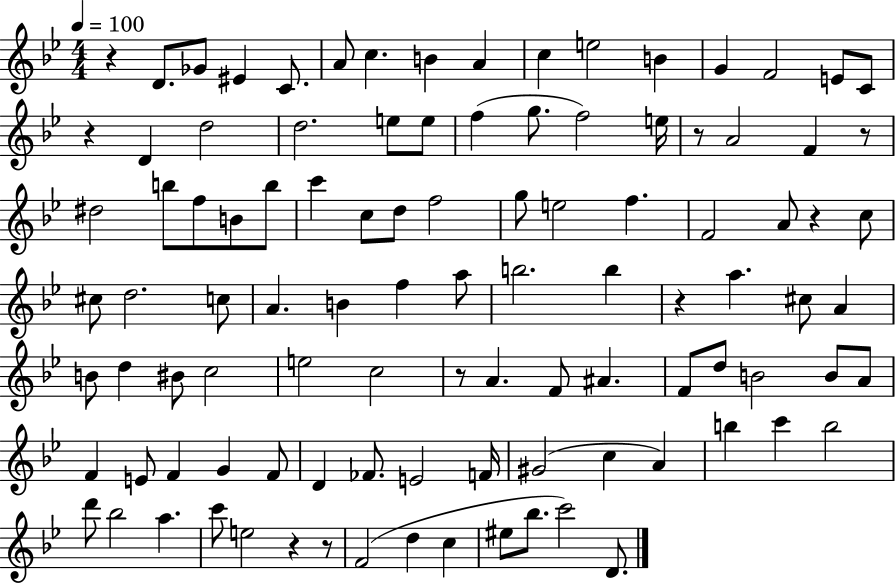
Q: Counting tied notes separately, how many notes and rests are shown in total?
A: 103